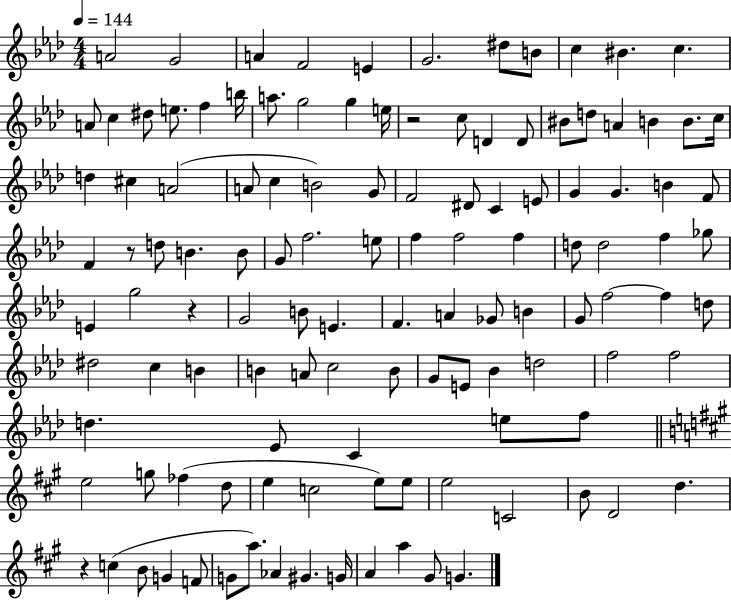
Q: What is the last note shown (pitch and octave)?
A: G4